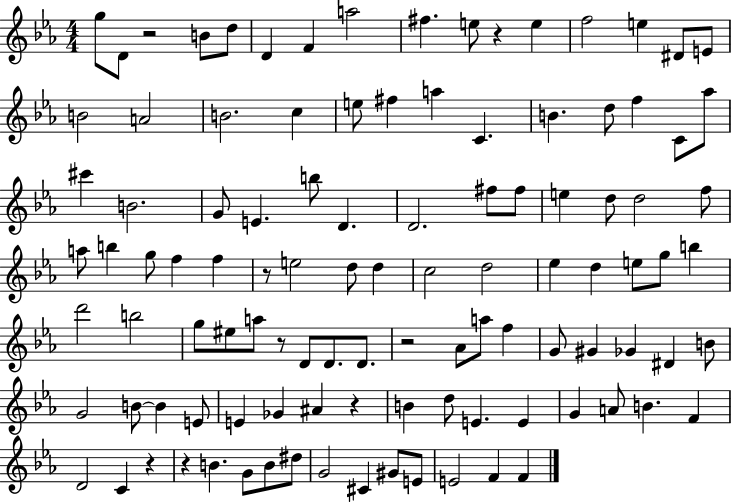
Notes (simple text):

G5/e D4/e R/h B4/e D5/e D4/q F4/q A5/h F#5/q. E5/e R/q E5/q F5/h E5/q D#4/e E4/e B4/h A4/h B4/h. C5/q E5/e F#5/q A5/q C4/q. B4/q. D5/e F5/q C4/e Ab5/e C#6/q B4/h. G4/e E4/q. B5/e D4/q. D4/h. F#5/e F#5/e E5/q D5/e D5/h F5/e A5/e B5/q G5/e F5/q F5/q R/e E5/h D5/e D5/q C5/h D5/h Eb5/q D5/q E5/e G5/e B5/q D6/h B5/h G5/e E#5/e A5/e R/e D4/e D4/e. D4/e. R/h Ab4/e A5/e F5/q G4/e G#4/q Gb4/q D#4/q B4/e G4/h B4/e B4/q E4/e E4/q Gb4/q A#4/q R/q B4/q D5/e E4/q. E4/q G4/q A4/e B4/q. F4/q D4/h C4/q R/q R/q B4/q. G4/e B4/e D#5/e G4/h C#4/q G#4/e E4/e E4/h F4/q F4/q